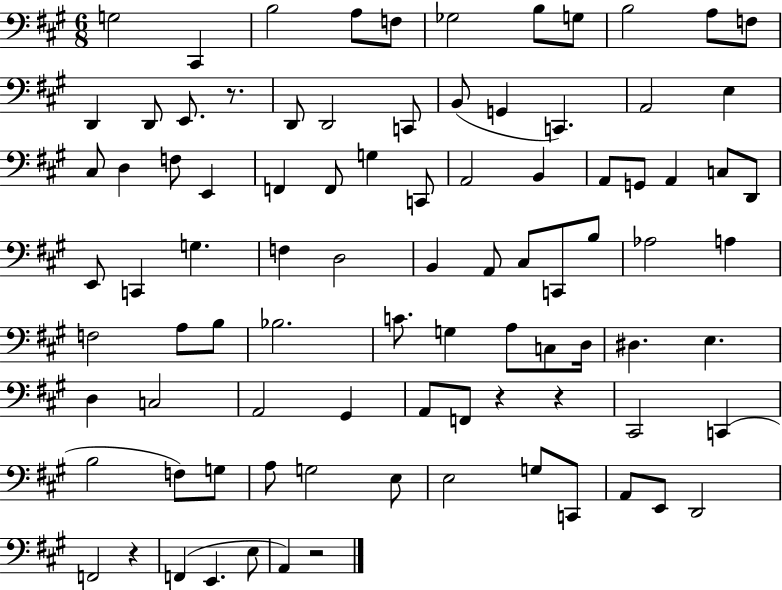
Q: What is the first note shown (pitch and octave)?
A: G3